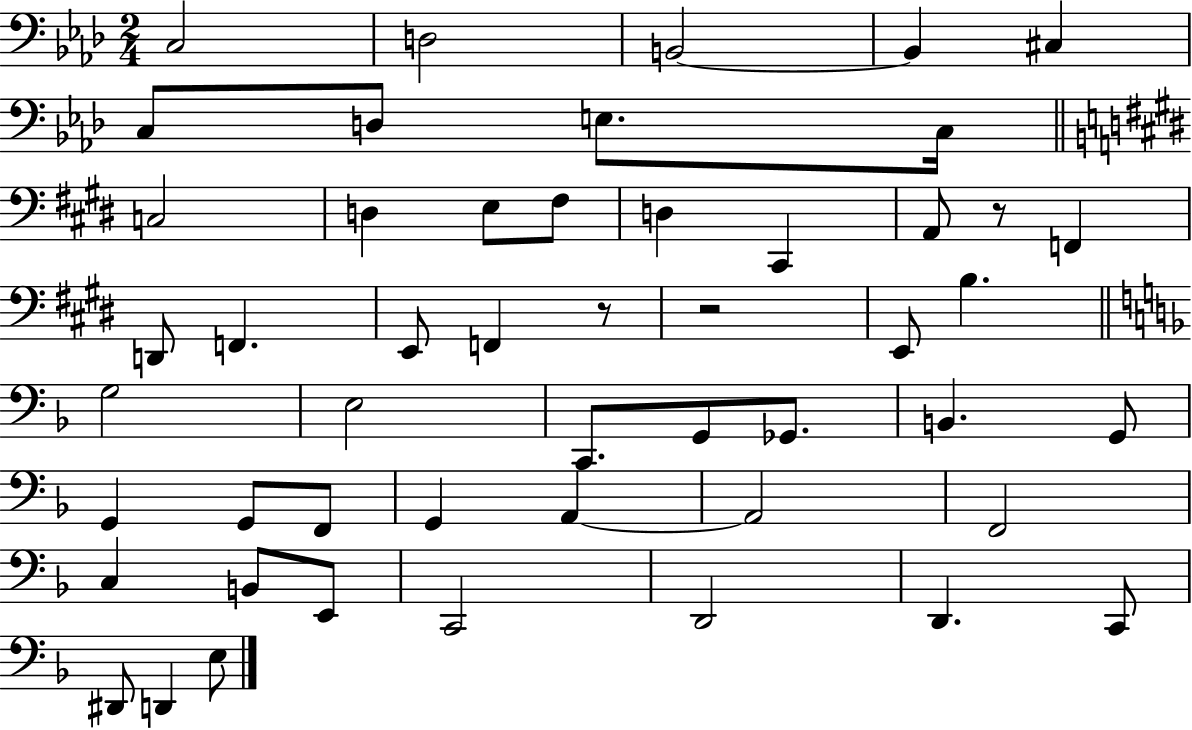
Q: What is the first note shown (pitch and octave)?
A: C3